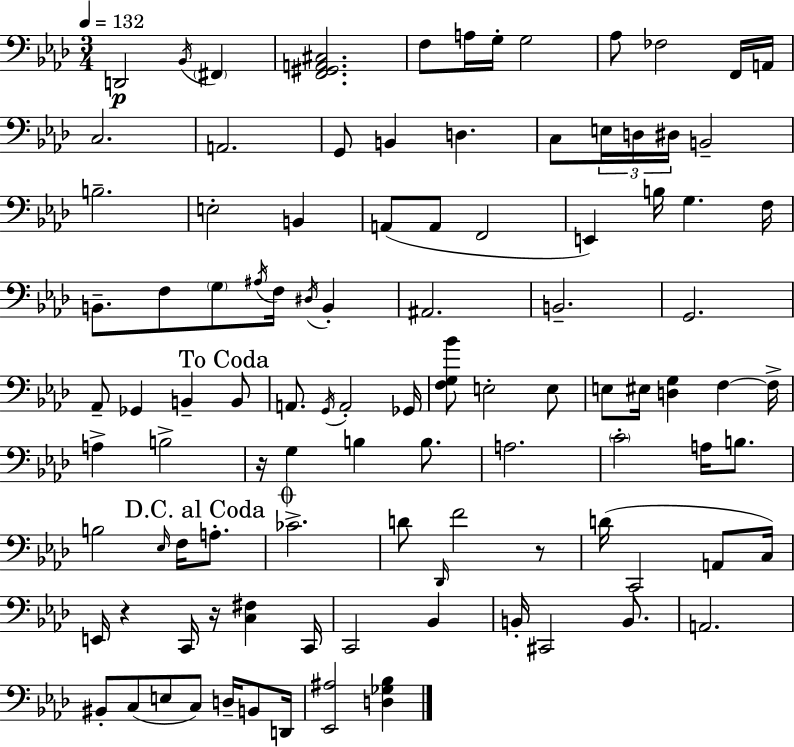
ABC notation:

X:1
T:
M:3/4
L:1/8
Q:1/4=132
K:Ab clef=bass
!p!=D,,4 {/B,,/2} ^F,,2 | [F,,^G,,=A,,^C,]6 | F, =A,/2 .G,/2 G,4 | A, _F,4 =F,,/2 =A,,/2 |
C,6 | =A,,6 | G,, =B,,2 =D,3 | C, (3=E,/2 =D,/2 ^D,/2 !tenuto!=B,,4 |
!tenuto!=B,6 | .=E,4 =B,,2 | (=A,, =A,, F,,4 | =E,,2) =B,/2 G,3 F,/2 |
!tenuto!=B,,3/2 F, G, {/^A,/2} F,/2 {/^D,/2} .=B,,2 | ^A,,6 | !tenuto!=B,,6 | G,,6 |
!tenuto!A,, _G,,2 !tenuto!=B,,2 =B,, "^To Coda"| =A,,3/2 {/G,,/2} .=A,,4 _G,,/2 | [F,G,B] .=E,4 =E, | =E, ^E,/2 [=D,G,]2 F,2- !accent!F,/2 |
!accent!=A,2 !accent!=B,4 | z/2 G,2 =B,2 =B,3/2 | =A,6 | .C4 =A,/2 =B,3/2 |
=B,4 {E,/2} F,/2 .=A,3/2 "^D.C. al Coda"| !coda!!accent!_C6 | =D {_D,,/2} F4 z | (=D/2 C,,4 =A,, C,/2) |
=E,,/2 z2 C,,/2 z/2 [C,^F,]2 C,,/2 | C,,4 B,,2 | .=B,,/2 ^C,,4 =B,,3/2 | =A,,6 |
.^B,, (C, =E, C,) !tenuto!=D,/2 =B,, =D,,/2 | [E,,^A,]4 [=D,_G,B,]2 |]